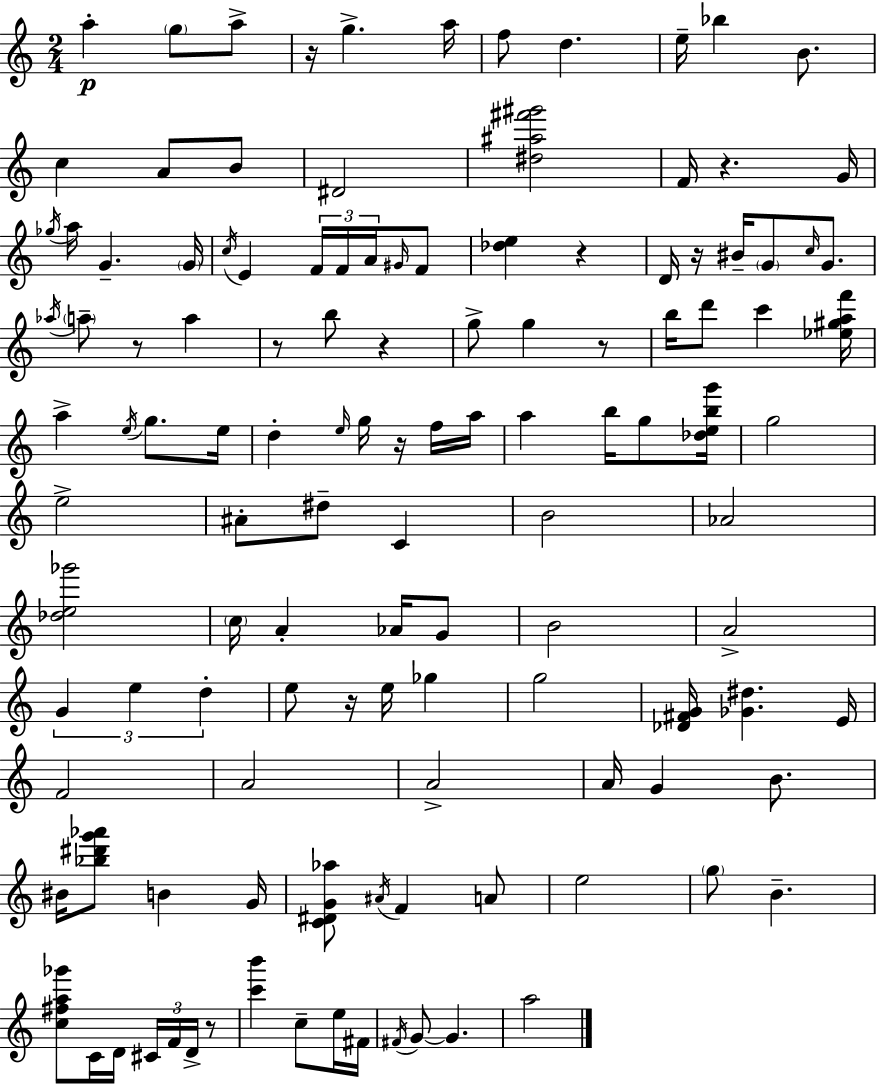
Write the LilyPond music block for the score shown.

{
  \clef treble
  \numericTimeSignature
  \time 2/4
  \key a \minor
  a''4-.\p \parenthesize g''8 a''8-> | r16 g''4.-> a''16 | f''8 d''4. | e''16-- bes''4 b'8. | \break c''4 a'8 b'8 | dis'2 | <dis'' ais'' fis''' gis'''>2 | f'16 r4. g'16 | \break \acciaccatura { ges''16 } a''16 g'4.-- \parenthesize g'16 | \acciaccatura { c''16 } e'4 \tuplet 3/2 { f'16 f'16 a'16 } \grace { gis'16 } f'8 | <des'' e''>4 r4 | d'16 r16 bis'16-- \parenthesize g'8 \grace { c''16 } g'8. | \break \acciaccatura { aes''16 } \parenthesize a''8-- r8 a''4 | r8 b''8 r4 | g''8-> g''4 r8 | b''16 d'''8 c'''4 <ees'' gis'' a'' f'''>16 | \break a''4-> \acciaccatura { e''16 } g''8. e''16 | d''4-. \grace { e''16 } g''16 r16 f''16 a''16 | a''4 b''16 g''8 <des'' e'' b'' g'''>16 | g''2 | \break e''2-> | ais'8-. dis''8-- c'4 | b'2 | aes'2 | \break <des'' e'' ges'''>2 | \parenthesize c''16 a'4-. aes'16 g'8 | b'2 | a'2-> | \break \tuplet 3/2 { g'4 e''4 d''4-. } | e''8 r16 e''16 ges''4 | g''2 | <des' fis' g'>16 <ges' dis''>4. e'16 | \break f'2 | a'2 | a'2-> | a'16 g'4 b'8. | \break bis'16 <bes'' dis''' g''' aes'''>8 b'4 g'16 | <c' dis' g' aes''>8 \acciaccatura { ais'16 } f'4 a'8 | e''2 | \parenthesize g''8 b'4.-- | \break <c'' fis'' a'' ges'''>8 c'16 d'16 \tuplet 3/2 { cis'16 f'16 d'16-> } r8 | <c''' b'''>4 c''8-- e''16 fis'16 | \acciaccatura { fis'16 } g'8~ g'4. | a''2 | \break \bar "|."
}